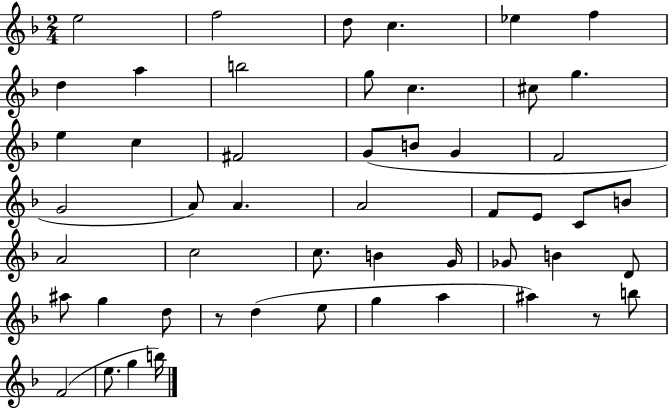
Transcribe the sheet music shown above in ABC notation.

X:1
T:
M:2/4
L:1/8
K:F
e4 | f4 | d c3 | _e2 f2 |
d2 a2 | =b4 | g c3 | ^c g3 |
e2 c2 | ^F4 | (G =B G2 | F4 |
G4 | A) A3 | A4 | F E C =B |
A4 | c4 | c3/2 =B2 G/2 | _G =B2 D |
^a g2 d | z (d2 e | g2 a2 | ^a2) z =b |
(F4 | e3/2 g2 =b/2) |]